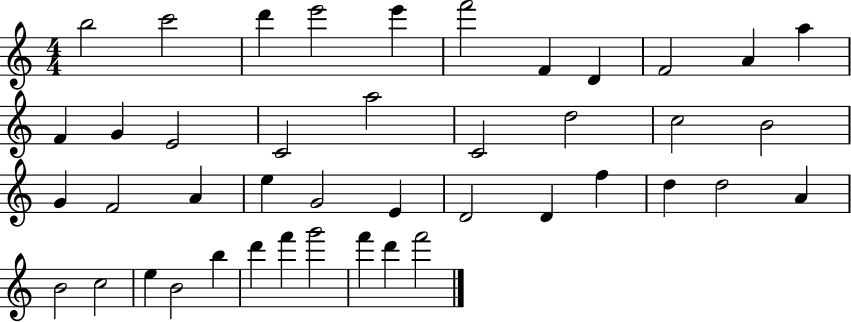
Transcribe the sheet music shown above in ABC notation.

X:1
T:
M:4/4
L:1/8
K:C
b4 c'4 | d'2 e'4 e'2 | f'4 F2 D2 | F4 A2 a2 |
F2 G2 E4 | C4 a4 | C4 d4 | c4 B4 |
G2 F4 A2 | e2 G4 E2 | D4 D2 f2 | d2 d4 A2 |
B4 c4 | e2 B4 b2 | d'2 f'2 g'4 | f'2 d'2 f'4 |]